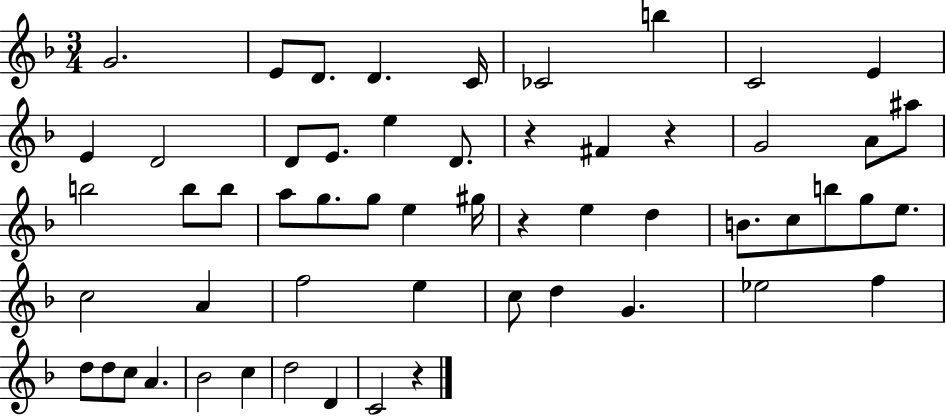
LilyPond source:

{
  \clef treble
  \numericTimeSignature
  \time 3/4
  \key f \major
  g'2. | e'8 d'8. d'4. c'16 | ces'2 b''4 | c'2 e'4 | \break e'4 d'2 | d'8 e'8. e''4 d'8. | r4 fis'4 r4 | g'2 a'8 ais''8 | \break b''2 b''8 b''8 | a''8 g''8. g''8 e''4 gis''16 | r4 e''4 d''4 | b'8. c''8 b''8 g''8 e''8. | \break c''2 a'4 | f''2 e''4 | c''8 d''4 g'4. | ees''2 f''4 | \break d''8 d''8 c''8 a'4. | bes'2 c''4 | d''2 d'4 | c'2 r4 | \break \bar "|."
}